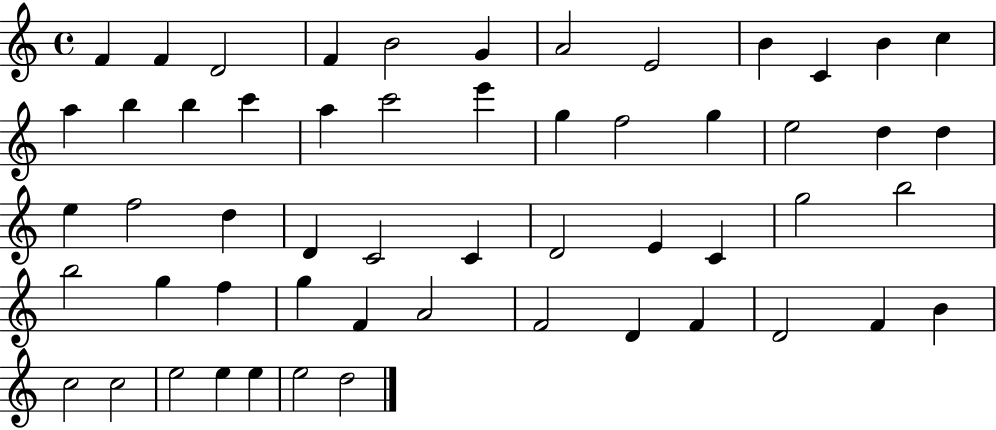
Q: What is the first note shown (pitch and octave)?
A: F4